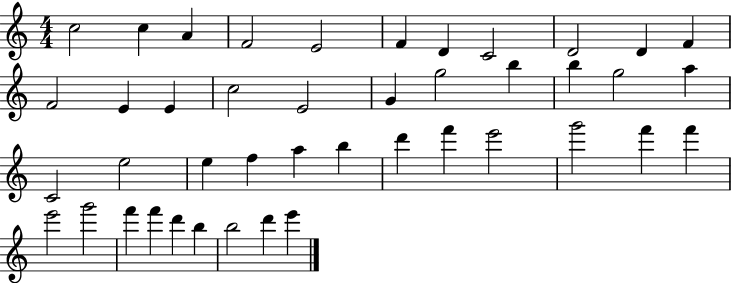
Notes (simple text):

C5/h C5/q A4/q F4/h E4/h F4/q D4/q C4/h D4/h D4/q F4/q F4/h E4/q E4/q C5/h E4/h G4/q G5/h B5/q B5/q G5/h A5/q C4/h E5/h E5/q F5/q A5/q B5/q D6/q F6/q E6/h G6/h F6/q F6/q E6/h G6/h F6/q F6/q D6/q B5/q B5/h D6/q E6/q